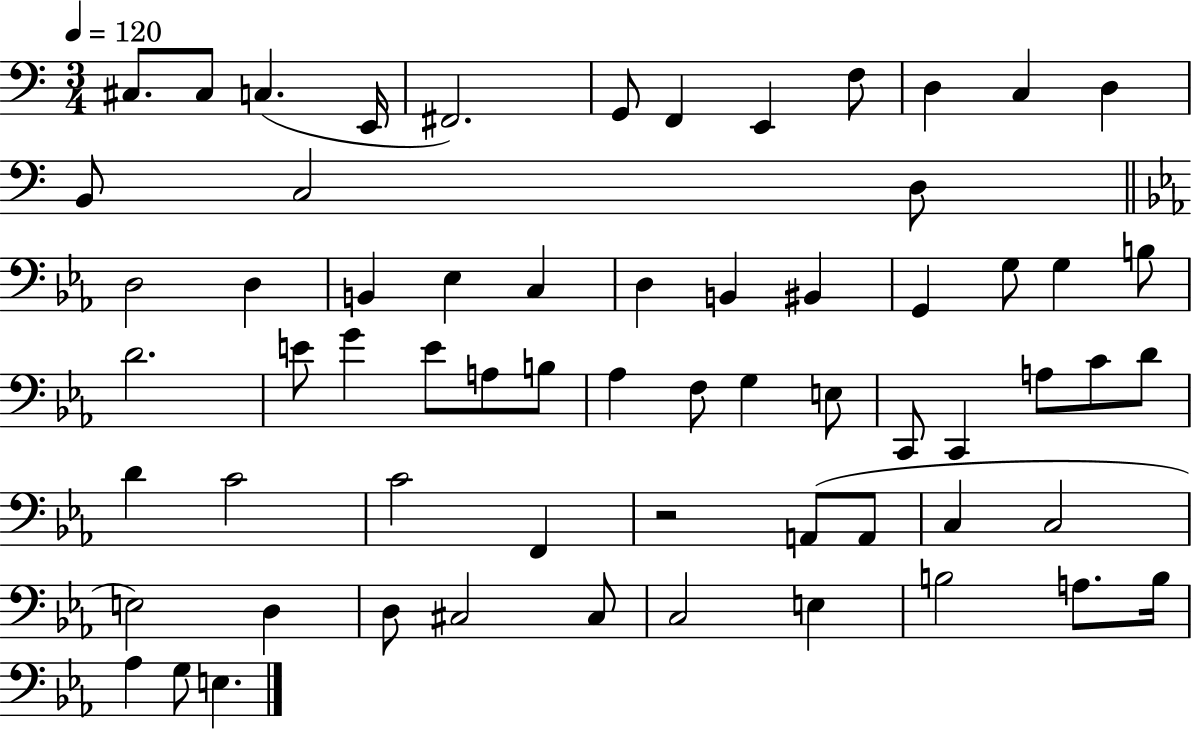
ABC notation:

X:1
T:
M:3/4
L:1/8
Q:1/4=120
K:C clef=bass
^C,3/2 ^C, (=C,3 E,,/2 | ^F,,6) | G,, F,,2 E,,2 F, | D,2 C,2 D,2 |
B,, C,4 D, ||
K:Eb clef=bass
D,4 D,2 | =B,,2 E,2 C,2 | D,2 =B,,2 ^B,,2 | G,,2 G, G,2 =B, |
D6 | =E G2 =E =A, =B, | A,2 F, G,2 =E, | C,, C,,2 =A, C D |
D2 C4 | C4 F,,2 | z4 (=A,, =A,, | C,2 C,4 |
=E,4) D,2 | D, ^C,4 ^C, | C,4 =E,2 | =B,4 =A,3/2 =B,/2 |
A,2 G, =E,3 |]